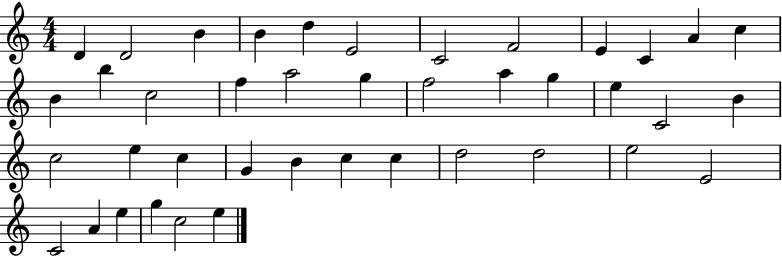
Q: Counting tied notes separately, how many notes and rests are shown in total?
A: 41